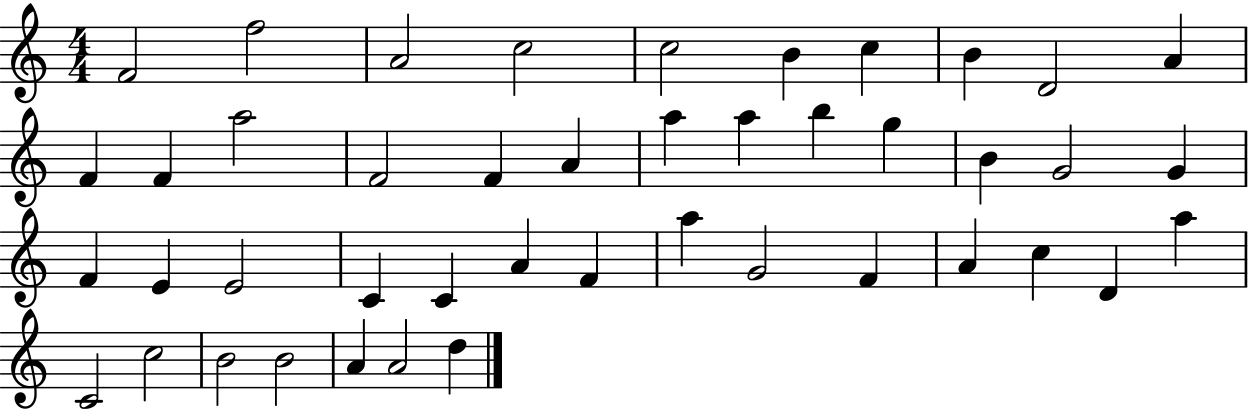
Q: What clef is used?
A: treble